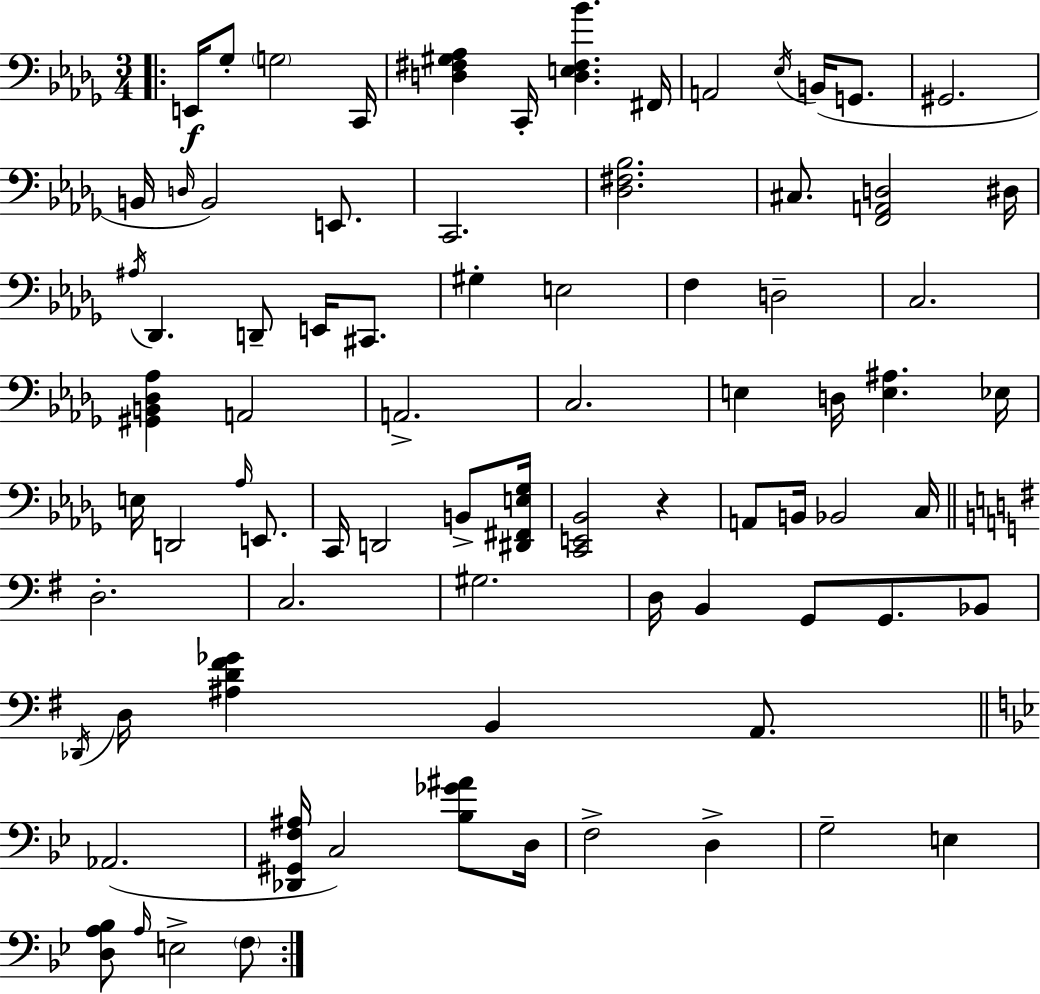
{
  \clef bass
  \numericTimeSignature
  \time 3/4
  \key bes \minor
  \repeat volta 2 { \bar ".|:" e,16\f ges8-. \parenthesize g2 c,16 | <d fis gis aes>4 c,16-. <d e fis bes'>4. fis,16 | a,2 \acciaccatura { ees16 } b,16( g,8. | gis,2. | \break b,16 \grace { d16 }) b,2 e,8. | c,2. | <des fis bes>2. | cis8. <f, a, d>2 dis16 | \break \acciaccatura { ais16 } des,4. d,8-- e,16 cis,8. | gis4-. e2 | f4 d2-- | c2. | \break <gis, b, des aes>4 a,2 | a,2.-> | c2. | e4 d16 <e ais>4. ees16 | \break e16 d,2 \grace { aes16 } e,8. | c,16 d,2 b,8-> <dis, fis, e ges>16 | <c, e, bes,>2 r4 | a,8 b,16 bes,2 c16 | \break \bar "||" \break \key e \minor d2.-. | c2. | gis2. | d16 b,4 g,8 g,8. bes,8 | \break \acciaccatura { des,16 } d16 <ais d' fis' ges'>4 b,4 a,8. | \bar "||" \break \key bes \major aes,2.( | <des, gis, f ais>16 c2) <bes ges' ais'>8 d16 | f2-> d4-> | g2-- e4 | \break <d a bes>8 \grace { a16 } e2-> \parenthesize f8 | }
}